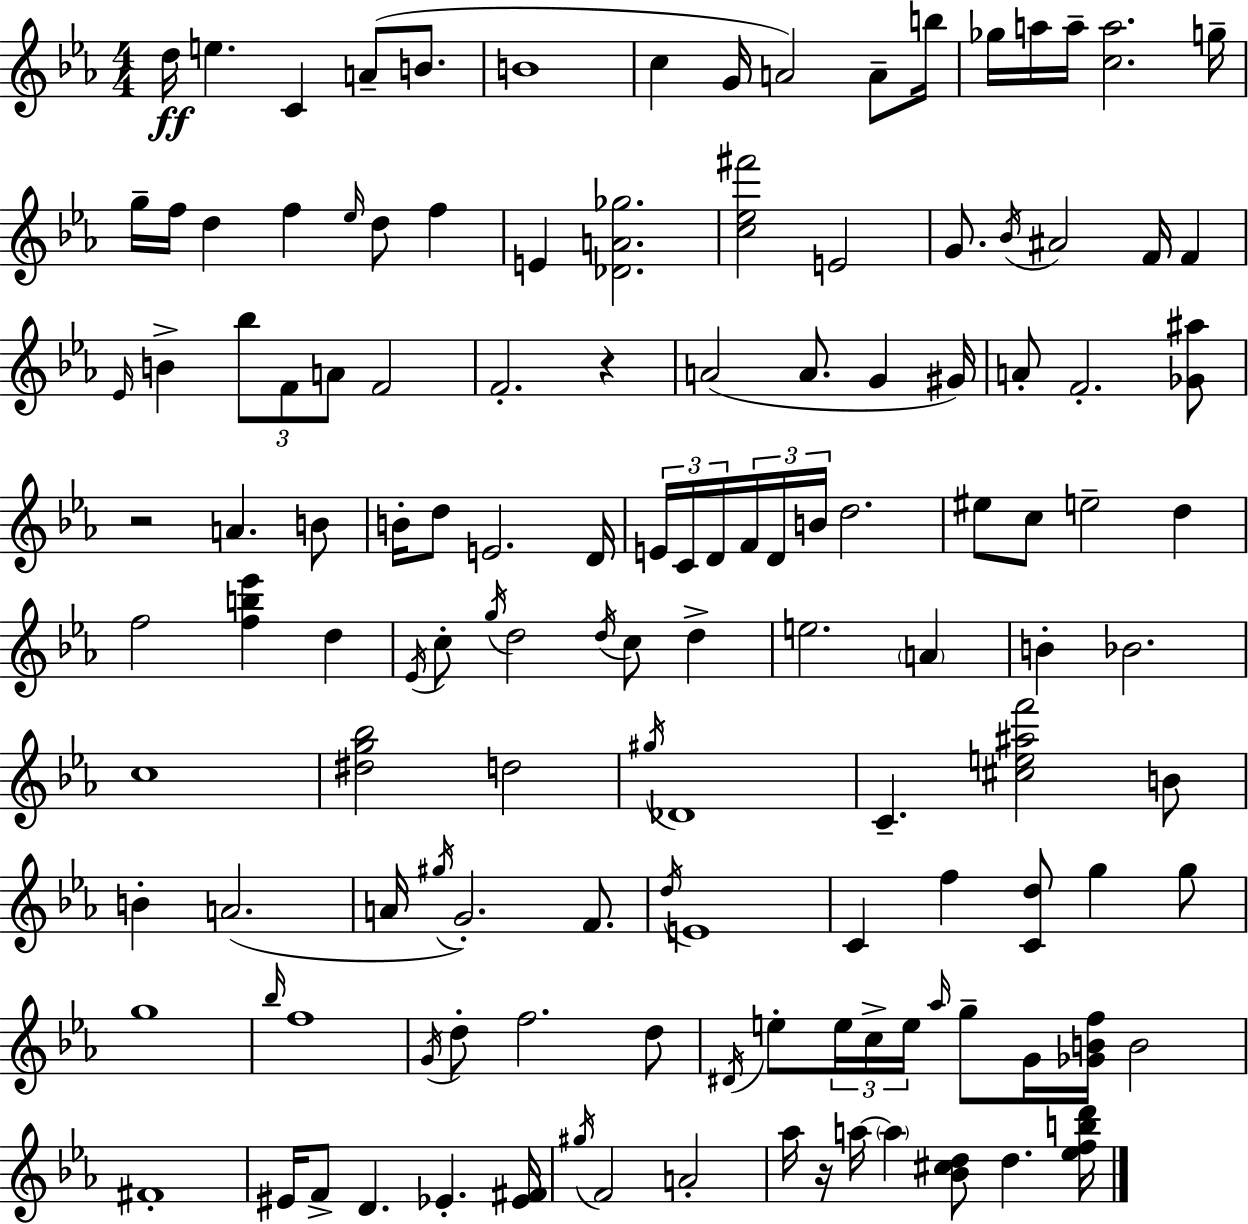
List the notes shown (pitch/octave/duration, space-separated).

D5/s E5/q. C4/q A4/e B4/e. B4/w C5/q G4/s A4/h A4/e B5/s Gb5/s A5/s A5/s [C5,A5]/h. G5/s G5/s F5/s D5/q F5/q {Eb5/s} D5/e F5/q E4/q [Db4,A4,Gb5]/h. [C5,Eb5,F#6]/h E4/h G4/e. {Bb4/s} A#4/h F4/s F4/q {Eb4/s} B4/q 3(Bb5/e F4/e A4/e) F4/h F4/h. R/q A4/h A4/e. G4/q G#4/s A4/e F4/h. [Gb4,A#5]/e R/h A4/q. B4/e B4/s D5/e E4/h. D4/s 3(E4/s C4/s D4/s) 3(F4/s D4/s B4/s) D5/h. E#5/e C5/e E5/h D5/q F5/h [F5,B5,Eb6]/q D5/q {Eb4/s} C5/e {G5/s} D5/h {D5/s} C5/e D5/q E5/h. A4/q B4/q Bb4/h. C5/w [D#5,G5,Bb5]/h D5/h {G#5/s} Db4/w C4/q. [C#5,E5,A#5,F6]/h B4/e B4/q A4/h. A4/s {G#5/s} G4/h. F4/e. {D5/s} E4/w C4/q F5/q [C4,D5]/e G5/q G5/e G5/w {Bb5/s} F5/w {G4/s} D5/e F5/h. D5/e {D#4/s} E5/e 3(E5/s C5/s E5/s) {Ab5/s} G5/e G4/s [Gb4,B4,F5]/s B4/h F#4/w E#4/s F4/e D4/q. Eb4/q. [Eb4,F#4]/s {G#5/s} F4/h A4/h Ab5/s R/s A5/s A5/q [Bb4,C#5,D5]/e D5/q. [Eb5,F5,B5,D6]/s